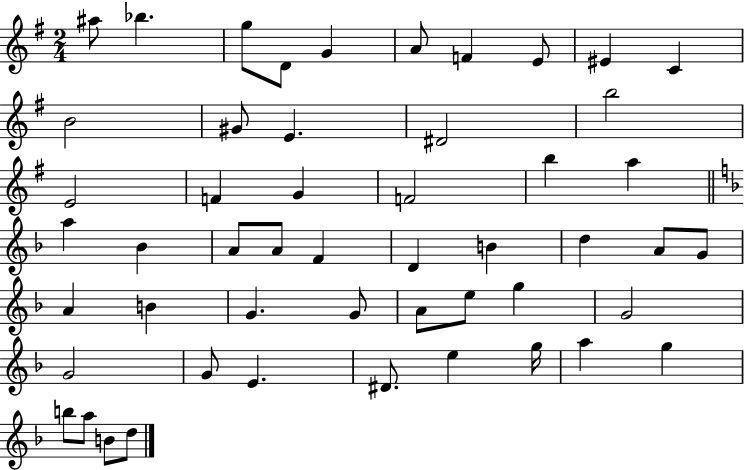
A#5/e Bb5/q. G5/e D4/e G4/q A4/e F4/q E4/e E#4/q C4/q B4/h G#4/e E4/q. D#4/h B5/h E4/h F4/q G4/q F4/h B5/q A5/q A5/q Bb4/q A4/e A4/e F4/q D4/q B4/q D5/q A4/e G4/e A4/q B4/q G4/q. G4/e A4/e E5/e G5/q G4/h G4/h G4/e E4/q. D#4/e. E5/q G5/s A5/q G5/q B5/e A5/e B4/e D5/e